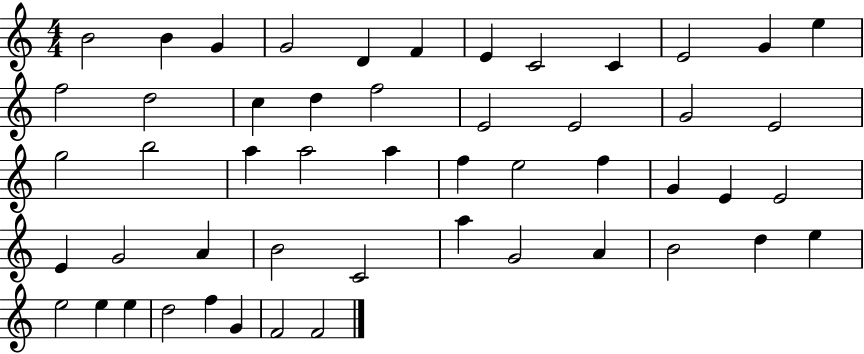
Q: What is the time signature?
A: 4/4